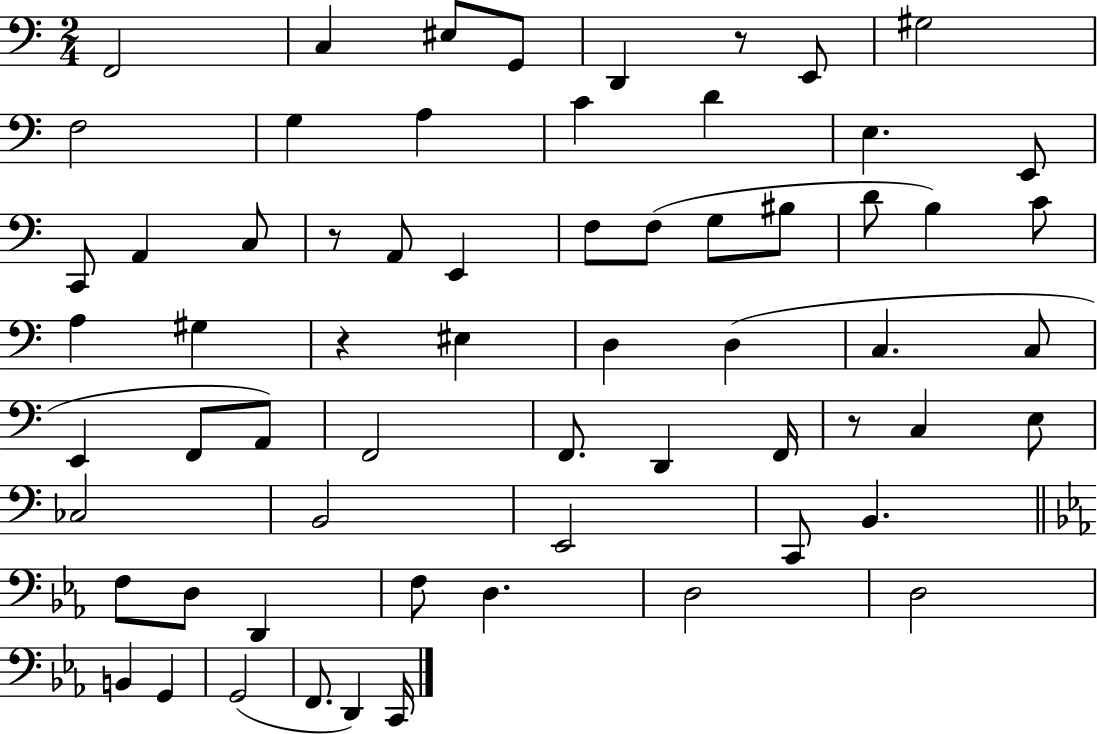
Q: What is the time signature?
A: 2/4